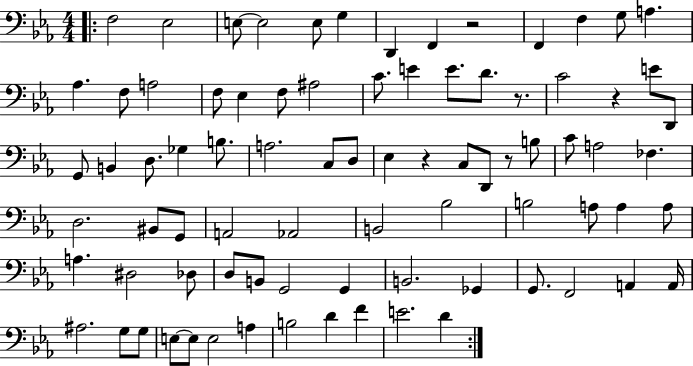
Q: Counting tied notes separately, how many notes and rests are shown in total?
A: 82